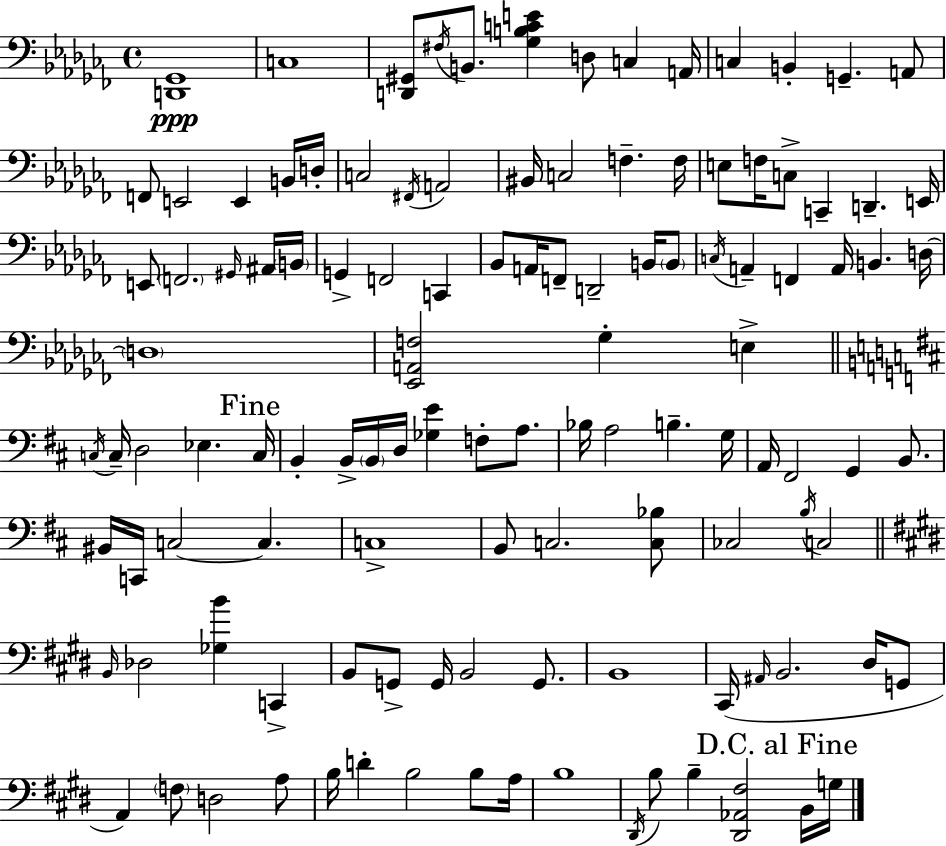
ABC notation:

X:1
T:
M:C
L:1/8
K:Abm clef=bass
!ppp![=D,,G,,]8 | =C,8 | [=D,,^G,,] {/^F,/2} =B,,3/2 [_G,=B,=C=E]2 =D, =C,2 =A,,/2 | =C,2 .=B,,2 !tenuto!=G,,3 =A,, |
=F,, =E,,4 =E,,2 =B,,/2 .=D,/2 | =C,4 {/^F,,/2} =A,,4 | ^B,,/2 =C,4 !tenuto!=F,3 =F,/2 | =E, =F,/2 !accent!=C, !tenuto!=C,,2 !tenuto!=D,,3 =E,,/2 |
=E,, =F,,6 {^G,,/2} ^A,,/2 =B,,/2 | !accent!=G,,2 =F,,4 =C,,2 | B,, =A,,/2 !tenuto!=F,, !tenuto!=D,,4 =B,,/2 =B,, | {/=C,/2} !tenuto!=A,,2 =F,,2 =A,,/2 =B,,3 =D,/2- |
=D,8 | [E,,=A,,=F,]4 .G,2 !accent!=E,2 ||
K:D clef=bass
{/=C,/2} !tenuto!=C,/2 D,4 _E,3 =C,/2 "^Fine"| .B,,2 !accent!B,,/2 B,,/2 D,/2 [_G,E]2 .=F, A,3/2 | _B,/2 A,4 !tenuto!=B,3 G,/2 | A,,/2 F,,4 G,,2 B,,3/2 |
^B,,/2 =C,,/2 =C,4- =C,3 | !accent!=C,8 | B,, =C,6 [=C,_B,] | _C,4 {/B,/2} =C,4 ||
K:E clef=bass
{B,,/2} _D,4 [_G,B]2 !accent!=C,,2 | B,, !accent!=G,, =G,,/2 B,,4 =G,,3/2 | B,,8 | (C,,/2 {^A,,/2} B,,6 D,/2 =G,, |
A,,2) =F, =D,4 A, | B,/2 .=D2 B,4 B, A,/2 | B,8 | {/D,,/2} B, !tenuto!B,2 [D,,_A,,F,]4 B,,/2 =G,/2 "^D.C. al Fine"|]